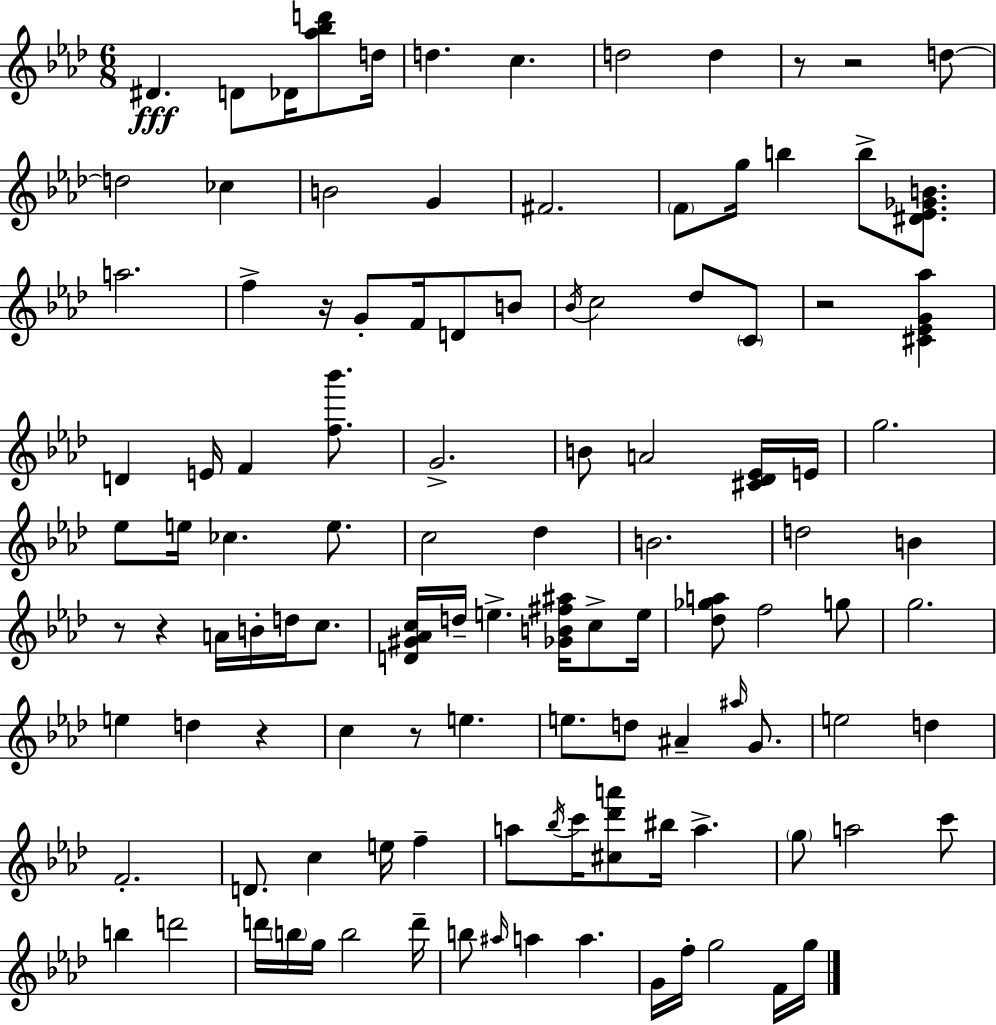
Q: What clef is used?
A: treble